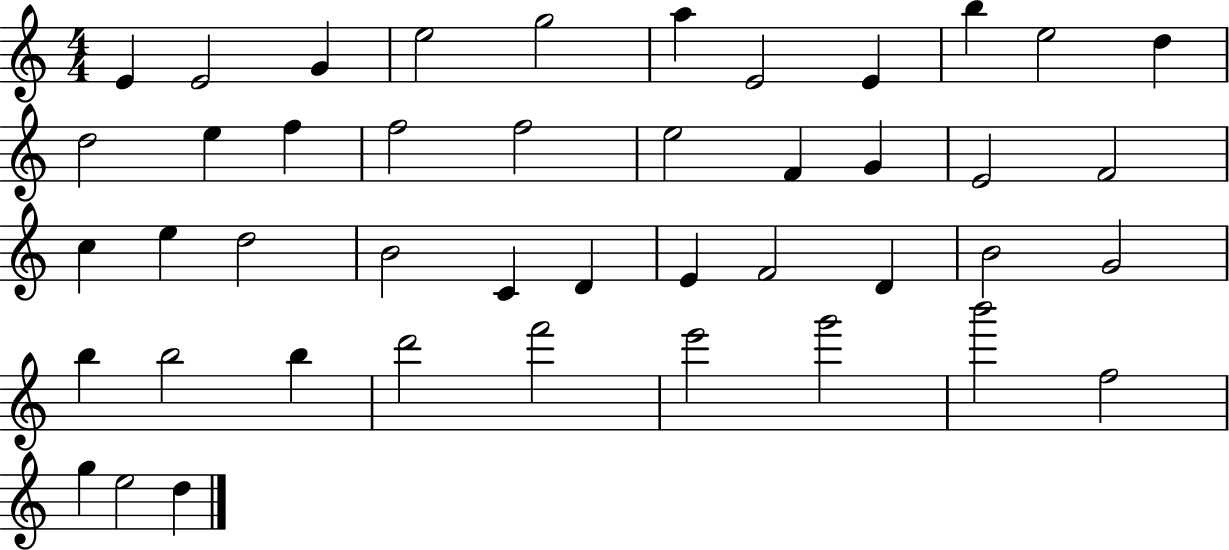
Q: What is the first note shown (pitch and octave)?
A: E4